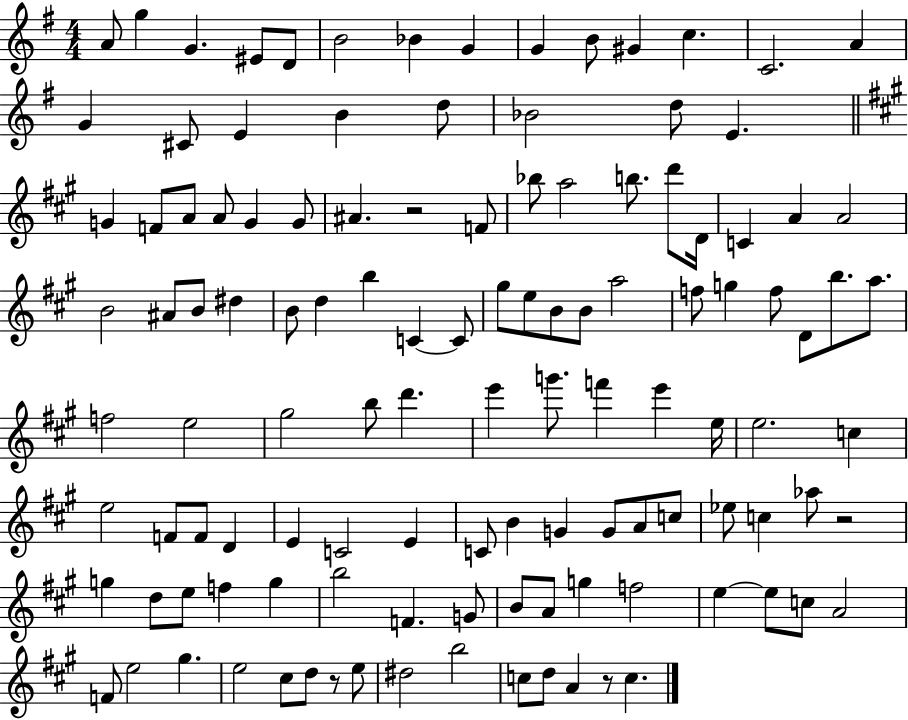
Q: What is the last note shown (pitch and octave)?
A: C5